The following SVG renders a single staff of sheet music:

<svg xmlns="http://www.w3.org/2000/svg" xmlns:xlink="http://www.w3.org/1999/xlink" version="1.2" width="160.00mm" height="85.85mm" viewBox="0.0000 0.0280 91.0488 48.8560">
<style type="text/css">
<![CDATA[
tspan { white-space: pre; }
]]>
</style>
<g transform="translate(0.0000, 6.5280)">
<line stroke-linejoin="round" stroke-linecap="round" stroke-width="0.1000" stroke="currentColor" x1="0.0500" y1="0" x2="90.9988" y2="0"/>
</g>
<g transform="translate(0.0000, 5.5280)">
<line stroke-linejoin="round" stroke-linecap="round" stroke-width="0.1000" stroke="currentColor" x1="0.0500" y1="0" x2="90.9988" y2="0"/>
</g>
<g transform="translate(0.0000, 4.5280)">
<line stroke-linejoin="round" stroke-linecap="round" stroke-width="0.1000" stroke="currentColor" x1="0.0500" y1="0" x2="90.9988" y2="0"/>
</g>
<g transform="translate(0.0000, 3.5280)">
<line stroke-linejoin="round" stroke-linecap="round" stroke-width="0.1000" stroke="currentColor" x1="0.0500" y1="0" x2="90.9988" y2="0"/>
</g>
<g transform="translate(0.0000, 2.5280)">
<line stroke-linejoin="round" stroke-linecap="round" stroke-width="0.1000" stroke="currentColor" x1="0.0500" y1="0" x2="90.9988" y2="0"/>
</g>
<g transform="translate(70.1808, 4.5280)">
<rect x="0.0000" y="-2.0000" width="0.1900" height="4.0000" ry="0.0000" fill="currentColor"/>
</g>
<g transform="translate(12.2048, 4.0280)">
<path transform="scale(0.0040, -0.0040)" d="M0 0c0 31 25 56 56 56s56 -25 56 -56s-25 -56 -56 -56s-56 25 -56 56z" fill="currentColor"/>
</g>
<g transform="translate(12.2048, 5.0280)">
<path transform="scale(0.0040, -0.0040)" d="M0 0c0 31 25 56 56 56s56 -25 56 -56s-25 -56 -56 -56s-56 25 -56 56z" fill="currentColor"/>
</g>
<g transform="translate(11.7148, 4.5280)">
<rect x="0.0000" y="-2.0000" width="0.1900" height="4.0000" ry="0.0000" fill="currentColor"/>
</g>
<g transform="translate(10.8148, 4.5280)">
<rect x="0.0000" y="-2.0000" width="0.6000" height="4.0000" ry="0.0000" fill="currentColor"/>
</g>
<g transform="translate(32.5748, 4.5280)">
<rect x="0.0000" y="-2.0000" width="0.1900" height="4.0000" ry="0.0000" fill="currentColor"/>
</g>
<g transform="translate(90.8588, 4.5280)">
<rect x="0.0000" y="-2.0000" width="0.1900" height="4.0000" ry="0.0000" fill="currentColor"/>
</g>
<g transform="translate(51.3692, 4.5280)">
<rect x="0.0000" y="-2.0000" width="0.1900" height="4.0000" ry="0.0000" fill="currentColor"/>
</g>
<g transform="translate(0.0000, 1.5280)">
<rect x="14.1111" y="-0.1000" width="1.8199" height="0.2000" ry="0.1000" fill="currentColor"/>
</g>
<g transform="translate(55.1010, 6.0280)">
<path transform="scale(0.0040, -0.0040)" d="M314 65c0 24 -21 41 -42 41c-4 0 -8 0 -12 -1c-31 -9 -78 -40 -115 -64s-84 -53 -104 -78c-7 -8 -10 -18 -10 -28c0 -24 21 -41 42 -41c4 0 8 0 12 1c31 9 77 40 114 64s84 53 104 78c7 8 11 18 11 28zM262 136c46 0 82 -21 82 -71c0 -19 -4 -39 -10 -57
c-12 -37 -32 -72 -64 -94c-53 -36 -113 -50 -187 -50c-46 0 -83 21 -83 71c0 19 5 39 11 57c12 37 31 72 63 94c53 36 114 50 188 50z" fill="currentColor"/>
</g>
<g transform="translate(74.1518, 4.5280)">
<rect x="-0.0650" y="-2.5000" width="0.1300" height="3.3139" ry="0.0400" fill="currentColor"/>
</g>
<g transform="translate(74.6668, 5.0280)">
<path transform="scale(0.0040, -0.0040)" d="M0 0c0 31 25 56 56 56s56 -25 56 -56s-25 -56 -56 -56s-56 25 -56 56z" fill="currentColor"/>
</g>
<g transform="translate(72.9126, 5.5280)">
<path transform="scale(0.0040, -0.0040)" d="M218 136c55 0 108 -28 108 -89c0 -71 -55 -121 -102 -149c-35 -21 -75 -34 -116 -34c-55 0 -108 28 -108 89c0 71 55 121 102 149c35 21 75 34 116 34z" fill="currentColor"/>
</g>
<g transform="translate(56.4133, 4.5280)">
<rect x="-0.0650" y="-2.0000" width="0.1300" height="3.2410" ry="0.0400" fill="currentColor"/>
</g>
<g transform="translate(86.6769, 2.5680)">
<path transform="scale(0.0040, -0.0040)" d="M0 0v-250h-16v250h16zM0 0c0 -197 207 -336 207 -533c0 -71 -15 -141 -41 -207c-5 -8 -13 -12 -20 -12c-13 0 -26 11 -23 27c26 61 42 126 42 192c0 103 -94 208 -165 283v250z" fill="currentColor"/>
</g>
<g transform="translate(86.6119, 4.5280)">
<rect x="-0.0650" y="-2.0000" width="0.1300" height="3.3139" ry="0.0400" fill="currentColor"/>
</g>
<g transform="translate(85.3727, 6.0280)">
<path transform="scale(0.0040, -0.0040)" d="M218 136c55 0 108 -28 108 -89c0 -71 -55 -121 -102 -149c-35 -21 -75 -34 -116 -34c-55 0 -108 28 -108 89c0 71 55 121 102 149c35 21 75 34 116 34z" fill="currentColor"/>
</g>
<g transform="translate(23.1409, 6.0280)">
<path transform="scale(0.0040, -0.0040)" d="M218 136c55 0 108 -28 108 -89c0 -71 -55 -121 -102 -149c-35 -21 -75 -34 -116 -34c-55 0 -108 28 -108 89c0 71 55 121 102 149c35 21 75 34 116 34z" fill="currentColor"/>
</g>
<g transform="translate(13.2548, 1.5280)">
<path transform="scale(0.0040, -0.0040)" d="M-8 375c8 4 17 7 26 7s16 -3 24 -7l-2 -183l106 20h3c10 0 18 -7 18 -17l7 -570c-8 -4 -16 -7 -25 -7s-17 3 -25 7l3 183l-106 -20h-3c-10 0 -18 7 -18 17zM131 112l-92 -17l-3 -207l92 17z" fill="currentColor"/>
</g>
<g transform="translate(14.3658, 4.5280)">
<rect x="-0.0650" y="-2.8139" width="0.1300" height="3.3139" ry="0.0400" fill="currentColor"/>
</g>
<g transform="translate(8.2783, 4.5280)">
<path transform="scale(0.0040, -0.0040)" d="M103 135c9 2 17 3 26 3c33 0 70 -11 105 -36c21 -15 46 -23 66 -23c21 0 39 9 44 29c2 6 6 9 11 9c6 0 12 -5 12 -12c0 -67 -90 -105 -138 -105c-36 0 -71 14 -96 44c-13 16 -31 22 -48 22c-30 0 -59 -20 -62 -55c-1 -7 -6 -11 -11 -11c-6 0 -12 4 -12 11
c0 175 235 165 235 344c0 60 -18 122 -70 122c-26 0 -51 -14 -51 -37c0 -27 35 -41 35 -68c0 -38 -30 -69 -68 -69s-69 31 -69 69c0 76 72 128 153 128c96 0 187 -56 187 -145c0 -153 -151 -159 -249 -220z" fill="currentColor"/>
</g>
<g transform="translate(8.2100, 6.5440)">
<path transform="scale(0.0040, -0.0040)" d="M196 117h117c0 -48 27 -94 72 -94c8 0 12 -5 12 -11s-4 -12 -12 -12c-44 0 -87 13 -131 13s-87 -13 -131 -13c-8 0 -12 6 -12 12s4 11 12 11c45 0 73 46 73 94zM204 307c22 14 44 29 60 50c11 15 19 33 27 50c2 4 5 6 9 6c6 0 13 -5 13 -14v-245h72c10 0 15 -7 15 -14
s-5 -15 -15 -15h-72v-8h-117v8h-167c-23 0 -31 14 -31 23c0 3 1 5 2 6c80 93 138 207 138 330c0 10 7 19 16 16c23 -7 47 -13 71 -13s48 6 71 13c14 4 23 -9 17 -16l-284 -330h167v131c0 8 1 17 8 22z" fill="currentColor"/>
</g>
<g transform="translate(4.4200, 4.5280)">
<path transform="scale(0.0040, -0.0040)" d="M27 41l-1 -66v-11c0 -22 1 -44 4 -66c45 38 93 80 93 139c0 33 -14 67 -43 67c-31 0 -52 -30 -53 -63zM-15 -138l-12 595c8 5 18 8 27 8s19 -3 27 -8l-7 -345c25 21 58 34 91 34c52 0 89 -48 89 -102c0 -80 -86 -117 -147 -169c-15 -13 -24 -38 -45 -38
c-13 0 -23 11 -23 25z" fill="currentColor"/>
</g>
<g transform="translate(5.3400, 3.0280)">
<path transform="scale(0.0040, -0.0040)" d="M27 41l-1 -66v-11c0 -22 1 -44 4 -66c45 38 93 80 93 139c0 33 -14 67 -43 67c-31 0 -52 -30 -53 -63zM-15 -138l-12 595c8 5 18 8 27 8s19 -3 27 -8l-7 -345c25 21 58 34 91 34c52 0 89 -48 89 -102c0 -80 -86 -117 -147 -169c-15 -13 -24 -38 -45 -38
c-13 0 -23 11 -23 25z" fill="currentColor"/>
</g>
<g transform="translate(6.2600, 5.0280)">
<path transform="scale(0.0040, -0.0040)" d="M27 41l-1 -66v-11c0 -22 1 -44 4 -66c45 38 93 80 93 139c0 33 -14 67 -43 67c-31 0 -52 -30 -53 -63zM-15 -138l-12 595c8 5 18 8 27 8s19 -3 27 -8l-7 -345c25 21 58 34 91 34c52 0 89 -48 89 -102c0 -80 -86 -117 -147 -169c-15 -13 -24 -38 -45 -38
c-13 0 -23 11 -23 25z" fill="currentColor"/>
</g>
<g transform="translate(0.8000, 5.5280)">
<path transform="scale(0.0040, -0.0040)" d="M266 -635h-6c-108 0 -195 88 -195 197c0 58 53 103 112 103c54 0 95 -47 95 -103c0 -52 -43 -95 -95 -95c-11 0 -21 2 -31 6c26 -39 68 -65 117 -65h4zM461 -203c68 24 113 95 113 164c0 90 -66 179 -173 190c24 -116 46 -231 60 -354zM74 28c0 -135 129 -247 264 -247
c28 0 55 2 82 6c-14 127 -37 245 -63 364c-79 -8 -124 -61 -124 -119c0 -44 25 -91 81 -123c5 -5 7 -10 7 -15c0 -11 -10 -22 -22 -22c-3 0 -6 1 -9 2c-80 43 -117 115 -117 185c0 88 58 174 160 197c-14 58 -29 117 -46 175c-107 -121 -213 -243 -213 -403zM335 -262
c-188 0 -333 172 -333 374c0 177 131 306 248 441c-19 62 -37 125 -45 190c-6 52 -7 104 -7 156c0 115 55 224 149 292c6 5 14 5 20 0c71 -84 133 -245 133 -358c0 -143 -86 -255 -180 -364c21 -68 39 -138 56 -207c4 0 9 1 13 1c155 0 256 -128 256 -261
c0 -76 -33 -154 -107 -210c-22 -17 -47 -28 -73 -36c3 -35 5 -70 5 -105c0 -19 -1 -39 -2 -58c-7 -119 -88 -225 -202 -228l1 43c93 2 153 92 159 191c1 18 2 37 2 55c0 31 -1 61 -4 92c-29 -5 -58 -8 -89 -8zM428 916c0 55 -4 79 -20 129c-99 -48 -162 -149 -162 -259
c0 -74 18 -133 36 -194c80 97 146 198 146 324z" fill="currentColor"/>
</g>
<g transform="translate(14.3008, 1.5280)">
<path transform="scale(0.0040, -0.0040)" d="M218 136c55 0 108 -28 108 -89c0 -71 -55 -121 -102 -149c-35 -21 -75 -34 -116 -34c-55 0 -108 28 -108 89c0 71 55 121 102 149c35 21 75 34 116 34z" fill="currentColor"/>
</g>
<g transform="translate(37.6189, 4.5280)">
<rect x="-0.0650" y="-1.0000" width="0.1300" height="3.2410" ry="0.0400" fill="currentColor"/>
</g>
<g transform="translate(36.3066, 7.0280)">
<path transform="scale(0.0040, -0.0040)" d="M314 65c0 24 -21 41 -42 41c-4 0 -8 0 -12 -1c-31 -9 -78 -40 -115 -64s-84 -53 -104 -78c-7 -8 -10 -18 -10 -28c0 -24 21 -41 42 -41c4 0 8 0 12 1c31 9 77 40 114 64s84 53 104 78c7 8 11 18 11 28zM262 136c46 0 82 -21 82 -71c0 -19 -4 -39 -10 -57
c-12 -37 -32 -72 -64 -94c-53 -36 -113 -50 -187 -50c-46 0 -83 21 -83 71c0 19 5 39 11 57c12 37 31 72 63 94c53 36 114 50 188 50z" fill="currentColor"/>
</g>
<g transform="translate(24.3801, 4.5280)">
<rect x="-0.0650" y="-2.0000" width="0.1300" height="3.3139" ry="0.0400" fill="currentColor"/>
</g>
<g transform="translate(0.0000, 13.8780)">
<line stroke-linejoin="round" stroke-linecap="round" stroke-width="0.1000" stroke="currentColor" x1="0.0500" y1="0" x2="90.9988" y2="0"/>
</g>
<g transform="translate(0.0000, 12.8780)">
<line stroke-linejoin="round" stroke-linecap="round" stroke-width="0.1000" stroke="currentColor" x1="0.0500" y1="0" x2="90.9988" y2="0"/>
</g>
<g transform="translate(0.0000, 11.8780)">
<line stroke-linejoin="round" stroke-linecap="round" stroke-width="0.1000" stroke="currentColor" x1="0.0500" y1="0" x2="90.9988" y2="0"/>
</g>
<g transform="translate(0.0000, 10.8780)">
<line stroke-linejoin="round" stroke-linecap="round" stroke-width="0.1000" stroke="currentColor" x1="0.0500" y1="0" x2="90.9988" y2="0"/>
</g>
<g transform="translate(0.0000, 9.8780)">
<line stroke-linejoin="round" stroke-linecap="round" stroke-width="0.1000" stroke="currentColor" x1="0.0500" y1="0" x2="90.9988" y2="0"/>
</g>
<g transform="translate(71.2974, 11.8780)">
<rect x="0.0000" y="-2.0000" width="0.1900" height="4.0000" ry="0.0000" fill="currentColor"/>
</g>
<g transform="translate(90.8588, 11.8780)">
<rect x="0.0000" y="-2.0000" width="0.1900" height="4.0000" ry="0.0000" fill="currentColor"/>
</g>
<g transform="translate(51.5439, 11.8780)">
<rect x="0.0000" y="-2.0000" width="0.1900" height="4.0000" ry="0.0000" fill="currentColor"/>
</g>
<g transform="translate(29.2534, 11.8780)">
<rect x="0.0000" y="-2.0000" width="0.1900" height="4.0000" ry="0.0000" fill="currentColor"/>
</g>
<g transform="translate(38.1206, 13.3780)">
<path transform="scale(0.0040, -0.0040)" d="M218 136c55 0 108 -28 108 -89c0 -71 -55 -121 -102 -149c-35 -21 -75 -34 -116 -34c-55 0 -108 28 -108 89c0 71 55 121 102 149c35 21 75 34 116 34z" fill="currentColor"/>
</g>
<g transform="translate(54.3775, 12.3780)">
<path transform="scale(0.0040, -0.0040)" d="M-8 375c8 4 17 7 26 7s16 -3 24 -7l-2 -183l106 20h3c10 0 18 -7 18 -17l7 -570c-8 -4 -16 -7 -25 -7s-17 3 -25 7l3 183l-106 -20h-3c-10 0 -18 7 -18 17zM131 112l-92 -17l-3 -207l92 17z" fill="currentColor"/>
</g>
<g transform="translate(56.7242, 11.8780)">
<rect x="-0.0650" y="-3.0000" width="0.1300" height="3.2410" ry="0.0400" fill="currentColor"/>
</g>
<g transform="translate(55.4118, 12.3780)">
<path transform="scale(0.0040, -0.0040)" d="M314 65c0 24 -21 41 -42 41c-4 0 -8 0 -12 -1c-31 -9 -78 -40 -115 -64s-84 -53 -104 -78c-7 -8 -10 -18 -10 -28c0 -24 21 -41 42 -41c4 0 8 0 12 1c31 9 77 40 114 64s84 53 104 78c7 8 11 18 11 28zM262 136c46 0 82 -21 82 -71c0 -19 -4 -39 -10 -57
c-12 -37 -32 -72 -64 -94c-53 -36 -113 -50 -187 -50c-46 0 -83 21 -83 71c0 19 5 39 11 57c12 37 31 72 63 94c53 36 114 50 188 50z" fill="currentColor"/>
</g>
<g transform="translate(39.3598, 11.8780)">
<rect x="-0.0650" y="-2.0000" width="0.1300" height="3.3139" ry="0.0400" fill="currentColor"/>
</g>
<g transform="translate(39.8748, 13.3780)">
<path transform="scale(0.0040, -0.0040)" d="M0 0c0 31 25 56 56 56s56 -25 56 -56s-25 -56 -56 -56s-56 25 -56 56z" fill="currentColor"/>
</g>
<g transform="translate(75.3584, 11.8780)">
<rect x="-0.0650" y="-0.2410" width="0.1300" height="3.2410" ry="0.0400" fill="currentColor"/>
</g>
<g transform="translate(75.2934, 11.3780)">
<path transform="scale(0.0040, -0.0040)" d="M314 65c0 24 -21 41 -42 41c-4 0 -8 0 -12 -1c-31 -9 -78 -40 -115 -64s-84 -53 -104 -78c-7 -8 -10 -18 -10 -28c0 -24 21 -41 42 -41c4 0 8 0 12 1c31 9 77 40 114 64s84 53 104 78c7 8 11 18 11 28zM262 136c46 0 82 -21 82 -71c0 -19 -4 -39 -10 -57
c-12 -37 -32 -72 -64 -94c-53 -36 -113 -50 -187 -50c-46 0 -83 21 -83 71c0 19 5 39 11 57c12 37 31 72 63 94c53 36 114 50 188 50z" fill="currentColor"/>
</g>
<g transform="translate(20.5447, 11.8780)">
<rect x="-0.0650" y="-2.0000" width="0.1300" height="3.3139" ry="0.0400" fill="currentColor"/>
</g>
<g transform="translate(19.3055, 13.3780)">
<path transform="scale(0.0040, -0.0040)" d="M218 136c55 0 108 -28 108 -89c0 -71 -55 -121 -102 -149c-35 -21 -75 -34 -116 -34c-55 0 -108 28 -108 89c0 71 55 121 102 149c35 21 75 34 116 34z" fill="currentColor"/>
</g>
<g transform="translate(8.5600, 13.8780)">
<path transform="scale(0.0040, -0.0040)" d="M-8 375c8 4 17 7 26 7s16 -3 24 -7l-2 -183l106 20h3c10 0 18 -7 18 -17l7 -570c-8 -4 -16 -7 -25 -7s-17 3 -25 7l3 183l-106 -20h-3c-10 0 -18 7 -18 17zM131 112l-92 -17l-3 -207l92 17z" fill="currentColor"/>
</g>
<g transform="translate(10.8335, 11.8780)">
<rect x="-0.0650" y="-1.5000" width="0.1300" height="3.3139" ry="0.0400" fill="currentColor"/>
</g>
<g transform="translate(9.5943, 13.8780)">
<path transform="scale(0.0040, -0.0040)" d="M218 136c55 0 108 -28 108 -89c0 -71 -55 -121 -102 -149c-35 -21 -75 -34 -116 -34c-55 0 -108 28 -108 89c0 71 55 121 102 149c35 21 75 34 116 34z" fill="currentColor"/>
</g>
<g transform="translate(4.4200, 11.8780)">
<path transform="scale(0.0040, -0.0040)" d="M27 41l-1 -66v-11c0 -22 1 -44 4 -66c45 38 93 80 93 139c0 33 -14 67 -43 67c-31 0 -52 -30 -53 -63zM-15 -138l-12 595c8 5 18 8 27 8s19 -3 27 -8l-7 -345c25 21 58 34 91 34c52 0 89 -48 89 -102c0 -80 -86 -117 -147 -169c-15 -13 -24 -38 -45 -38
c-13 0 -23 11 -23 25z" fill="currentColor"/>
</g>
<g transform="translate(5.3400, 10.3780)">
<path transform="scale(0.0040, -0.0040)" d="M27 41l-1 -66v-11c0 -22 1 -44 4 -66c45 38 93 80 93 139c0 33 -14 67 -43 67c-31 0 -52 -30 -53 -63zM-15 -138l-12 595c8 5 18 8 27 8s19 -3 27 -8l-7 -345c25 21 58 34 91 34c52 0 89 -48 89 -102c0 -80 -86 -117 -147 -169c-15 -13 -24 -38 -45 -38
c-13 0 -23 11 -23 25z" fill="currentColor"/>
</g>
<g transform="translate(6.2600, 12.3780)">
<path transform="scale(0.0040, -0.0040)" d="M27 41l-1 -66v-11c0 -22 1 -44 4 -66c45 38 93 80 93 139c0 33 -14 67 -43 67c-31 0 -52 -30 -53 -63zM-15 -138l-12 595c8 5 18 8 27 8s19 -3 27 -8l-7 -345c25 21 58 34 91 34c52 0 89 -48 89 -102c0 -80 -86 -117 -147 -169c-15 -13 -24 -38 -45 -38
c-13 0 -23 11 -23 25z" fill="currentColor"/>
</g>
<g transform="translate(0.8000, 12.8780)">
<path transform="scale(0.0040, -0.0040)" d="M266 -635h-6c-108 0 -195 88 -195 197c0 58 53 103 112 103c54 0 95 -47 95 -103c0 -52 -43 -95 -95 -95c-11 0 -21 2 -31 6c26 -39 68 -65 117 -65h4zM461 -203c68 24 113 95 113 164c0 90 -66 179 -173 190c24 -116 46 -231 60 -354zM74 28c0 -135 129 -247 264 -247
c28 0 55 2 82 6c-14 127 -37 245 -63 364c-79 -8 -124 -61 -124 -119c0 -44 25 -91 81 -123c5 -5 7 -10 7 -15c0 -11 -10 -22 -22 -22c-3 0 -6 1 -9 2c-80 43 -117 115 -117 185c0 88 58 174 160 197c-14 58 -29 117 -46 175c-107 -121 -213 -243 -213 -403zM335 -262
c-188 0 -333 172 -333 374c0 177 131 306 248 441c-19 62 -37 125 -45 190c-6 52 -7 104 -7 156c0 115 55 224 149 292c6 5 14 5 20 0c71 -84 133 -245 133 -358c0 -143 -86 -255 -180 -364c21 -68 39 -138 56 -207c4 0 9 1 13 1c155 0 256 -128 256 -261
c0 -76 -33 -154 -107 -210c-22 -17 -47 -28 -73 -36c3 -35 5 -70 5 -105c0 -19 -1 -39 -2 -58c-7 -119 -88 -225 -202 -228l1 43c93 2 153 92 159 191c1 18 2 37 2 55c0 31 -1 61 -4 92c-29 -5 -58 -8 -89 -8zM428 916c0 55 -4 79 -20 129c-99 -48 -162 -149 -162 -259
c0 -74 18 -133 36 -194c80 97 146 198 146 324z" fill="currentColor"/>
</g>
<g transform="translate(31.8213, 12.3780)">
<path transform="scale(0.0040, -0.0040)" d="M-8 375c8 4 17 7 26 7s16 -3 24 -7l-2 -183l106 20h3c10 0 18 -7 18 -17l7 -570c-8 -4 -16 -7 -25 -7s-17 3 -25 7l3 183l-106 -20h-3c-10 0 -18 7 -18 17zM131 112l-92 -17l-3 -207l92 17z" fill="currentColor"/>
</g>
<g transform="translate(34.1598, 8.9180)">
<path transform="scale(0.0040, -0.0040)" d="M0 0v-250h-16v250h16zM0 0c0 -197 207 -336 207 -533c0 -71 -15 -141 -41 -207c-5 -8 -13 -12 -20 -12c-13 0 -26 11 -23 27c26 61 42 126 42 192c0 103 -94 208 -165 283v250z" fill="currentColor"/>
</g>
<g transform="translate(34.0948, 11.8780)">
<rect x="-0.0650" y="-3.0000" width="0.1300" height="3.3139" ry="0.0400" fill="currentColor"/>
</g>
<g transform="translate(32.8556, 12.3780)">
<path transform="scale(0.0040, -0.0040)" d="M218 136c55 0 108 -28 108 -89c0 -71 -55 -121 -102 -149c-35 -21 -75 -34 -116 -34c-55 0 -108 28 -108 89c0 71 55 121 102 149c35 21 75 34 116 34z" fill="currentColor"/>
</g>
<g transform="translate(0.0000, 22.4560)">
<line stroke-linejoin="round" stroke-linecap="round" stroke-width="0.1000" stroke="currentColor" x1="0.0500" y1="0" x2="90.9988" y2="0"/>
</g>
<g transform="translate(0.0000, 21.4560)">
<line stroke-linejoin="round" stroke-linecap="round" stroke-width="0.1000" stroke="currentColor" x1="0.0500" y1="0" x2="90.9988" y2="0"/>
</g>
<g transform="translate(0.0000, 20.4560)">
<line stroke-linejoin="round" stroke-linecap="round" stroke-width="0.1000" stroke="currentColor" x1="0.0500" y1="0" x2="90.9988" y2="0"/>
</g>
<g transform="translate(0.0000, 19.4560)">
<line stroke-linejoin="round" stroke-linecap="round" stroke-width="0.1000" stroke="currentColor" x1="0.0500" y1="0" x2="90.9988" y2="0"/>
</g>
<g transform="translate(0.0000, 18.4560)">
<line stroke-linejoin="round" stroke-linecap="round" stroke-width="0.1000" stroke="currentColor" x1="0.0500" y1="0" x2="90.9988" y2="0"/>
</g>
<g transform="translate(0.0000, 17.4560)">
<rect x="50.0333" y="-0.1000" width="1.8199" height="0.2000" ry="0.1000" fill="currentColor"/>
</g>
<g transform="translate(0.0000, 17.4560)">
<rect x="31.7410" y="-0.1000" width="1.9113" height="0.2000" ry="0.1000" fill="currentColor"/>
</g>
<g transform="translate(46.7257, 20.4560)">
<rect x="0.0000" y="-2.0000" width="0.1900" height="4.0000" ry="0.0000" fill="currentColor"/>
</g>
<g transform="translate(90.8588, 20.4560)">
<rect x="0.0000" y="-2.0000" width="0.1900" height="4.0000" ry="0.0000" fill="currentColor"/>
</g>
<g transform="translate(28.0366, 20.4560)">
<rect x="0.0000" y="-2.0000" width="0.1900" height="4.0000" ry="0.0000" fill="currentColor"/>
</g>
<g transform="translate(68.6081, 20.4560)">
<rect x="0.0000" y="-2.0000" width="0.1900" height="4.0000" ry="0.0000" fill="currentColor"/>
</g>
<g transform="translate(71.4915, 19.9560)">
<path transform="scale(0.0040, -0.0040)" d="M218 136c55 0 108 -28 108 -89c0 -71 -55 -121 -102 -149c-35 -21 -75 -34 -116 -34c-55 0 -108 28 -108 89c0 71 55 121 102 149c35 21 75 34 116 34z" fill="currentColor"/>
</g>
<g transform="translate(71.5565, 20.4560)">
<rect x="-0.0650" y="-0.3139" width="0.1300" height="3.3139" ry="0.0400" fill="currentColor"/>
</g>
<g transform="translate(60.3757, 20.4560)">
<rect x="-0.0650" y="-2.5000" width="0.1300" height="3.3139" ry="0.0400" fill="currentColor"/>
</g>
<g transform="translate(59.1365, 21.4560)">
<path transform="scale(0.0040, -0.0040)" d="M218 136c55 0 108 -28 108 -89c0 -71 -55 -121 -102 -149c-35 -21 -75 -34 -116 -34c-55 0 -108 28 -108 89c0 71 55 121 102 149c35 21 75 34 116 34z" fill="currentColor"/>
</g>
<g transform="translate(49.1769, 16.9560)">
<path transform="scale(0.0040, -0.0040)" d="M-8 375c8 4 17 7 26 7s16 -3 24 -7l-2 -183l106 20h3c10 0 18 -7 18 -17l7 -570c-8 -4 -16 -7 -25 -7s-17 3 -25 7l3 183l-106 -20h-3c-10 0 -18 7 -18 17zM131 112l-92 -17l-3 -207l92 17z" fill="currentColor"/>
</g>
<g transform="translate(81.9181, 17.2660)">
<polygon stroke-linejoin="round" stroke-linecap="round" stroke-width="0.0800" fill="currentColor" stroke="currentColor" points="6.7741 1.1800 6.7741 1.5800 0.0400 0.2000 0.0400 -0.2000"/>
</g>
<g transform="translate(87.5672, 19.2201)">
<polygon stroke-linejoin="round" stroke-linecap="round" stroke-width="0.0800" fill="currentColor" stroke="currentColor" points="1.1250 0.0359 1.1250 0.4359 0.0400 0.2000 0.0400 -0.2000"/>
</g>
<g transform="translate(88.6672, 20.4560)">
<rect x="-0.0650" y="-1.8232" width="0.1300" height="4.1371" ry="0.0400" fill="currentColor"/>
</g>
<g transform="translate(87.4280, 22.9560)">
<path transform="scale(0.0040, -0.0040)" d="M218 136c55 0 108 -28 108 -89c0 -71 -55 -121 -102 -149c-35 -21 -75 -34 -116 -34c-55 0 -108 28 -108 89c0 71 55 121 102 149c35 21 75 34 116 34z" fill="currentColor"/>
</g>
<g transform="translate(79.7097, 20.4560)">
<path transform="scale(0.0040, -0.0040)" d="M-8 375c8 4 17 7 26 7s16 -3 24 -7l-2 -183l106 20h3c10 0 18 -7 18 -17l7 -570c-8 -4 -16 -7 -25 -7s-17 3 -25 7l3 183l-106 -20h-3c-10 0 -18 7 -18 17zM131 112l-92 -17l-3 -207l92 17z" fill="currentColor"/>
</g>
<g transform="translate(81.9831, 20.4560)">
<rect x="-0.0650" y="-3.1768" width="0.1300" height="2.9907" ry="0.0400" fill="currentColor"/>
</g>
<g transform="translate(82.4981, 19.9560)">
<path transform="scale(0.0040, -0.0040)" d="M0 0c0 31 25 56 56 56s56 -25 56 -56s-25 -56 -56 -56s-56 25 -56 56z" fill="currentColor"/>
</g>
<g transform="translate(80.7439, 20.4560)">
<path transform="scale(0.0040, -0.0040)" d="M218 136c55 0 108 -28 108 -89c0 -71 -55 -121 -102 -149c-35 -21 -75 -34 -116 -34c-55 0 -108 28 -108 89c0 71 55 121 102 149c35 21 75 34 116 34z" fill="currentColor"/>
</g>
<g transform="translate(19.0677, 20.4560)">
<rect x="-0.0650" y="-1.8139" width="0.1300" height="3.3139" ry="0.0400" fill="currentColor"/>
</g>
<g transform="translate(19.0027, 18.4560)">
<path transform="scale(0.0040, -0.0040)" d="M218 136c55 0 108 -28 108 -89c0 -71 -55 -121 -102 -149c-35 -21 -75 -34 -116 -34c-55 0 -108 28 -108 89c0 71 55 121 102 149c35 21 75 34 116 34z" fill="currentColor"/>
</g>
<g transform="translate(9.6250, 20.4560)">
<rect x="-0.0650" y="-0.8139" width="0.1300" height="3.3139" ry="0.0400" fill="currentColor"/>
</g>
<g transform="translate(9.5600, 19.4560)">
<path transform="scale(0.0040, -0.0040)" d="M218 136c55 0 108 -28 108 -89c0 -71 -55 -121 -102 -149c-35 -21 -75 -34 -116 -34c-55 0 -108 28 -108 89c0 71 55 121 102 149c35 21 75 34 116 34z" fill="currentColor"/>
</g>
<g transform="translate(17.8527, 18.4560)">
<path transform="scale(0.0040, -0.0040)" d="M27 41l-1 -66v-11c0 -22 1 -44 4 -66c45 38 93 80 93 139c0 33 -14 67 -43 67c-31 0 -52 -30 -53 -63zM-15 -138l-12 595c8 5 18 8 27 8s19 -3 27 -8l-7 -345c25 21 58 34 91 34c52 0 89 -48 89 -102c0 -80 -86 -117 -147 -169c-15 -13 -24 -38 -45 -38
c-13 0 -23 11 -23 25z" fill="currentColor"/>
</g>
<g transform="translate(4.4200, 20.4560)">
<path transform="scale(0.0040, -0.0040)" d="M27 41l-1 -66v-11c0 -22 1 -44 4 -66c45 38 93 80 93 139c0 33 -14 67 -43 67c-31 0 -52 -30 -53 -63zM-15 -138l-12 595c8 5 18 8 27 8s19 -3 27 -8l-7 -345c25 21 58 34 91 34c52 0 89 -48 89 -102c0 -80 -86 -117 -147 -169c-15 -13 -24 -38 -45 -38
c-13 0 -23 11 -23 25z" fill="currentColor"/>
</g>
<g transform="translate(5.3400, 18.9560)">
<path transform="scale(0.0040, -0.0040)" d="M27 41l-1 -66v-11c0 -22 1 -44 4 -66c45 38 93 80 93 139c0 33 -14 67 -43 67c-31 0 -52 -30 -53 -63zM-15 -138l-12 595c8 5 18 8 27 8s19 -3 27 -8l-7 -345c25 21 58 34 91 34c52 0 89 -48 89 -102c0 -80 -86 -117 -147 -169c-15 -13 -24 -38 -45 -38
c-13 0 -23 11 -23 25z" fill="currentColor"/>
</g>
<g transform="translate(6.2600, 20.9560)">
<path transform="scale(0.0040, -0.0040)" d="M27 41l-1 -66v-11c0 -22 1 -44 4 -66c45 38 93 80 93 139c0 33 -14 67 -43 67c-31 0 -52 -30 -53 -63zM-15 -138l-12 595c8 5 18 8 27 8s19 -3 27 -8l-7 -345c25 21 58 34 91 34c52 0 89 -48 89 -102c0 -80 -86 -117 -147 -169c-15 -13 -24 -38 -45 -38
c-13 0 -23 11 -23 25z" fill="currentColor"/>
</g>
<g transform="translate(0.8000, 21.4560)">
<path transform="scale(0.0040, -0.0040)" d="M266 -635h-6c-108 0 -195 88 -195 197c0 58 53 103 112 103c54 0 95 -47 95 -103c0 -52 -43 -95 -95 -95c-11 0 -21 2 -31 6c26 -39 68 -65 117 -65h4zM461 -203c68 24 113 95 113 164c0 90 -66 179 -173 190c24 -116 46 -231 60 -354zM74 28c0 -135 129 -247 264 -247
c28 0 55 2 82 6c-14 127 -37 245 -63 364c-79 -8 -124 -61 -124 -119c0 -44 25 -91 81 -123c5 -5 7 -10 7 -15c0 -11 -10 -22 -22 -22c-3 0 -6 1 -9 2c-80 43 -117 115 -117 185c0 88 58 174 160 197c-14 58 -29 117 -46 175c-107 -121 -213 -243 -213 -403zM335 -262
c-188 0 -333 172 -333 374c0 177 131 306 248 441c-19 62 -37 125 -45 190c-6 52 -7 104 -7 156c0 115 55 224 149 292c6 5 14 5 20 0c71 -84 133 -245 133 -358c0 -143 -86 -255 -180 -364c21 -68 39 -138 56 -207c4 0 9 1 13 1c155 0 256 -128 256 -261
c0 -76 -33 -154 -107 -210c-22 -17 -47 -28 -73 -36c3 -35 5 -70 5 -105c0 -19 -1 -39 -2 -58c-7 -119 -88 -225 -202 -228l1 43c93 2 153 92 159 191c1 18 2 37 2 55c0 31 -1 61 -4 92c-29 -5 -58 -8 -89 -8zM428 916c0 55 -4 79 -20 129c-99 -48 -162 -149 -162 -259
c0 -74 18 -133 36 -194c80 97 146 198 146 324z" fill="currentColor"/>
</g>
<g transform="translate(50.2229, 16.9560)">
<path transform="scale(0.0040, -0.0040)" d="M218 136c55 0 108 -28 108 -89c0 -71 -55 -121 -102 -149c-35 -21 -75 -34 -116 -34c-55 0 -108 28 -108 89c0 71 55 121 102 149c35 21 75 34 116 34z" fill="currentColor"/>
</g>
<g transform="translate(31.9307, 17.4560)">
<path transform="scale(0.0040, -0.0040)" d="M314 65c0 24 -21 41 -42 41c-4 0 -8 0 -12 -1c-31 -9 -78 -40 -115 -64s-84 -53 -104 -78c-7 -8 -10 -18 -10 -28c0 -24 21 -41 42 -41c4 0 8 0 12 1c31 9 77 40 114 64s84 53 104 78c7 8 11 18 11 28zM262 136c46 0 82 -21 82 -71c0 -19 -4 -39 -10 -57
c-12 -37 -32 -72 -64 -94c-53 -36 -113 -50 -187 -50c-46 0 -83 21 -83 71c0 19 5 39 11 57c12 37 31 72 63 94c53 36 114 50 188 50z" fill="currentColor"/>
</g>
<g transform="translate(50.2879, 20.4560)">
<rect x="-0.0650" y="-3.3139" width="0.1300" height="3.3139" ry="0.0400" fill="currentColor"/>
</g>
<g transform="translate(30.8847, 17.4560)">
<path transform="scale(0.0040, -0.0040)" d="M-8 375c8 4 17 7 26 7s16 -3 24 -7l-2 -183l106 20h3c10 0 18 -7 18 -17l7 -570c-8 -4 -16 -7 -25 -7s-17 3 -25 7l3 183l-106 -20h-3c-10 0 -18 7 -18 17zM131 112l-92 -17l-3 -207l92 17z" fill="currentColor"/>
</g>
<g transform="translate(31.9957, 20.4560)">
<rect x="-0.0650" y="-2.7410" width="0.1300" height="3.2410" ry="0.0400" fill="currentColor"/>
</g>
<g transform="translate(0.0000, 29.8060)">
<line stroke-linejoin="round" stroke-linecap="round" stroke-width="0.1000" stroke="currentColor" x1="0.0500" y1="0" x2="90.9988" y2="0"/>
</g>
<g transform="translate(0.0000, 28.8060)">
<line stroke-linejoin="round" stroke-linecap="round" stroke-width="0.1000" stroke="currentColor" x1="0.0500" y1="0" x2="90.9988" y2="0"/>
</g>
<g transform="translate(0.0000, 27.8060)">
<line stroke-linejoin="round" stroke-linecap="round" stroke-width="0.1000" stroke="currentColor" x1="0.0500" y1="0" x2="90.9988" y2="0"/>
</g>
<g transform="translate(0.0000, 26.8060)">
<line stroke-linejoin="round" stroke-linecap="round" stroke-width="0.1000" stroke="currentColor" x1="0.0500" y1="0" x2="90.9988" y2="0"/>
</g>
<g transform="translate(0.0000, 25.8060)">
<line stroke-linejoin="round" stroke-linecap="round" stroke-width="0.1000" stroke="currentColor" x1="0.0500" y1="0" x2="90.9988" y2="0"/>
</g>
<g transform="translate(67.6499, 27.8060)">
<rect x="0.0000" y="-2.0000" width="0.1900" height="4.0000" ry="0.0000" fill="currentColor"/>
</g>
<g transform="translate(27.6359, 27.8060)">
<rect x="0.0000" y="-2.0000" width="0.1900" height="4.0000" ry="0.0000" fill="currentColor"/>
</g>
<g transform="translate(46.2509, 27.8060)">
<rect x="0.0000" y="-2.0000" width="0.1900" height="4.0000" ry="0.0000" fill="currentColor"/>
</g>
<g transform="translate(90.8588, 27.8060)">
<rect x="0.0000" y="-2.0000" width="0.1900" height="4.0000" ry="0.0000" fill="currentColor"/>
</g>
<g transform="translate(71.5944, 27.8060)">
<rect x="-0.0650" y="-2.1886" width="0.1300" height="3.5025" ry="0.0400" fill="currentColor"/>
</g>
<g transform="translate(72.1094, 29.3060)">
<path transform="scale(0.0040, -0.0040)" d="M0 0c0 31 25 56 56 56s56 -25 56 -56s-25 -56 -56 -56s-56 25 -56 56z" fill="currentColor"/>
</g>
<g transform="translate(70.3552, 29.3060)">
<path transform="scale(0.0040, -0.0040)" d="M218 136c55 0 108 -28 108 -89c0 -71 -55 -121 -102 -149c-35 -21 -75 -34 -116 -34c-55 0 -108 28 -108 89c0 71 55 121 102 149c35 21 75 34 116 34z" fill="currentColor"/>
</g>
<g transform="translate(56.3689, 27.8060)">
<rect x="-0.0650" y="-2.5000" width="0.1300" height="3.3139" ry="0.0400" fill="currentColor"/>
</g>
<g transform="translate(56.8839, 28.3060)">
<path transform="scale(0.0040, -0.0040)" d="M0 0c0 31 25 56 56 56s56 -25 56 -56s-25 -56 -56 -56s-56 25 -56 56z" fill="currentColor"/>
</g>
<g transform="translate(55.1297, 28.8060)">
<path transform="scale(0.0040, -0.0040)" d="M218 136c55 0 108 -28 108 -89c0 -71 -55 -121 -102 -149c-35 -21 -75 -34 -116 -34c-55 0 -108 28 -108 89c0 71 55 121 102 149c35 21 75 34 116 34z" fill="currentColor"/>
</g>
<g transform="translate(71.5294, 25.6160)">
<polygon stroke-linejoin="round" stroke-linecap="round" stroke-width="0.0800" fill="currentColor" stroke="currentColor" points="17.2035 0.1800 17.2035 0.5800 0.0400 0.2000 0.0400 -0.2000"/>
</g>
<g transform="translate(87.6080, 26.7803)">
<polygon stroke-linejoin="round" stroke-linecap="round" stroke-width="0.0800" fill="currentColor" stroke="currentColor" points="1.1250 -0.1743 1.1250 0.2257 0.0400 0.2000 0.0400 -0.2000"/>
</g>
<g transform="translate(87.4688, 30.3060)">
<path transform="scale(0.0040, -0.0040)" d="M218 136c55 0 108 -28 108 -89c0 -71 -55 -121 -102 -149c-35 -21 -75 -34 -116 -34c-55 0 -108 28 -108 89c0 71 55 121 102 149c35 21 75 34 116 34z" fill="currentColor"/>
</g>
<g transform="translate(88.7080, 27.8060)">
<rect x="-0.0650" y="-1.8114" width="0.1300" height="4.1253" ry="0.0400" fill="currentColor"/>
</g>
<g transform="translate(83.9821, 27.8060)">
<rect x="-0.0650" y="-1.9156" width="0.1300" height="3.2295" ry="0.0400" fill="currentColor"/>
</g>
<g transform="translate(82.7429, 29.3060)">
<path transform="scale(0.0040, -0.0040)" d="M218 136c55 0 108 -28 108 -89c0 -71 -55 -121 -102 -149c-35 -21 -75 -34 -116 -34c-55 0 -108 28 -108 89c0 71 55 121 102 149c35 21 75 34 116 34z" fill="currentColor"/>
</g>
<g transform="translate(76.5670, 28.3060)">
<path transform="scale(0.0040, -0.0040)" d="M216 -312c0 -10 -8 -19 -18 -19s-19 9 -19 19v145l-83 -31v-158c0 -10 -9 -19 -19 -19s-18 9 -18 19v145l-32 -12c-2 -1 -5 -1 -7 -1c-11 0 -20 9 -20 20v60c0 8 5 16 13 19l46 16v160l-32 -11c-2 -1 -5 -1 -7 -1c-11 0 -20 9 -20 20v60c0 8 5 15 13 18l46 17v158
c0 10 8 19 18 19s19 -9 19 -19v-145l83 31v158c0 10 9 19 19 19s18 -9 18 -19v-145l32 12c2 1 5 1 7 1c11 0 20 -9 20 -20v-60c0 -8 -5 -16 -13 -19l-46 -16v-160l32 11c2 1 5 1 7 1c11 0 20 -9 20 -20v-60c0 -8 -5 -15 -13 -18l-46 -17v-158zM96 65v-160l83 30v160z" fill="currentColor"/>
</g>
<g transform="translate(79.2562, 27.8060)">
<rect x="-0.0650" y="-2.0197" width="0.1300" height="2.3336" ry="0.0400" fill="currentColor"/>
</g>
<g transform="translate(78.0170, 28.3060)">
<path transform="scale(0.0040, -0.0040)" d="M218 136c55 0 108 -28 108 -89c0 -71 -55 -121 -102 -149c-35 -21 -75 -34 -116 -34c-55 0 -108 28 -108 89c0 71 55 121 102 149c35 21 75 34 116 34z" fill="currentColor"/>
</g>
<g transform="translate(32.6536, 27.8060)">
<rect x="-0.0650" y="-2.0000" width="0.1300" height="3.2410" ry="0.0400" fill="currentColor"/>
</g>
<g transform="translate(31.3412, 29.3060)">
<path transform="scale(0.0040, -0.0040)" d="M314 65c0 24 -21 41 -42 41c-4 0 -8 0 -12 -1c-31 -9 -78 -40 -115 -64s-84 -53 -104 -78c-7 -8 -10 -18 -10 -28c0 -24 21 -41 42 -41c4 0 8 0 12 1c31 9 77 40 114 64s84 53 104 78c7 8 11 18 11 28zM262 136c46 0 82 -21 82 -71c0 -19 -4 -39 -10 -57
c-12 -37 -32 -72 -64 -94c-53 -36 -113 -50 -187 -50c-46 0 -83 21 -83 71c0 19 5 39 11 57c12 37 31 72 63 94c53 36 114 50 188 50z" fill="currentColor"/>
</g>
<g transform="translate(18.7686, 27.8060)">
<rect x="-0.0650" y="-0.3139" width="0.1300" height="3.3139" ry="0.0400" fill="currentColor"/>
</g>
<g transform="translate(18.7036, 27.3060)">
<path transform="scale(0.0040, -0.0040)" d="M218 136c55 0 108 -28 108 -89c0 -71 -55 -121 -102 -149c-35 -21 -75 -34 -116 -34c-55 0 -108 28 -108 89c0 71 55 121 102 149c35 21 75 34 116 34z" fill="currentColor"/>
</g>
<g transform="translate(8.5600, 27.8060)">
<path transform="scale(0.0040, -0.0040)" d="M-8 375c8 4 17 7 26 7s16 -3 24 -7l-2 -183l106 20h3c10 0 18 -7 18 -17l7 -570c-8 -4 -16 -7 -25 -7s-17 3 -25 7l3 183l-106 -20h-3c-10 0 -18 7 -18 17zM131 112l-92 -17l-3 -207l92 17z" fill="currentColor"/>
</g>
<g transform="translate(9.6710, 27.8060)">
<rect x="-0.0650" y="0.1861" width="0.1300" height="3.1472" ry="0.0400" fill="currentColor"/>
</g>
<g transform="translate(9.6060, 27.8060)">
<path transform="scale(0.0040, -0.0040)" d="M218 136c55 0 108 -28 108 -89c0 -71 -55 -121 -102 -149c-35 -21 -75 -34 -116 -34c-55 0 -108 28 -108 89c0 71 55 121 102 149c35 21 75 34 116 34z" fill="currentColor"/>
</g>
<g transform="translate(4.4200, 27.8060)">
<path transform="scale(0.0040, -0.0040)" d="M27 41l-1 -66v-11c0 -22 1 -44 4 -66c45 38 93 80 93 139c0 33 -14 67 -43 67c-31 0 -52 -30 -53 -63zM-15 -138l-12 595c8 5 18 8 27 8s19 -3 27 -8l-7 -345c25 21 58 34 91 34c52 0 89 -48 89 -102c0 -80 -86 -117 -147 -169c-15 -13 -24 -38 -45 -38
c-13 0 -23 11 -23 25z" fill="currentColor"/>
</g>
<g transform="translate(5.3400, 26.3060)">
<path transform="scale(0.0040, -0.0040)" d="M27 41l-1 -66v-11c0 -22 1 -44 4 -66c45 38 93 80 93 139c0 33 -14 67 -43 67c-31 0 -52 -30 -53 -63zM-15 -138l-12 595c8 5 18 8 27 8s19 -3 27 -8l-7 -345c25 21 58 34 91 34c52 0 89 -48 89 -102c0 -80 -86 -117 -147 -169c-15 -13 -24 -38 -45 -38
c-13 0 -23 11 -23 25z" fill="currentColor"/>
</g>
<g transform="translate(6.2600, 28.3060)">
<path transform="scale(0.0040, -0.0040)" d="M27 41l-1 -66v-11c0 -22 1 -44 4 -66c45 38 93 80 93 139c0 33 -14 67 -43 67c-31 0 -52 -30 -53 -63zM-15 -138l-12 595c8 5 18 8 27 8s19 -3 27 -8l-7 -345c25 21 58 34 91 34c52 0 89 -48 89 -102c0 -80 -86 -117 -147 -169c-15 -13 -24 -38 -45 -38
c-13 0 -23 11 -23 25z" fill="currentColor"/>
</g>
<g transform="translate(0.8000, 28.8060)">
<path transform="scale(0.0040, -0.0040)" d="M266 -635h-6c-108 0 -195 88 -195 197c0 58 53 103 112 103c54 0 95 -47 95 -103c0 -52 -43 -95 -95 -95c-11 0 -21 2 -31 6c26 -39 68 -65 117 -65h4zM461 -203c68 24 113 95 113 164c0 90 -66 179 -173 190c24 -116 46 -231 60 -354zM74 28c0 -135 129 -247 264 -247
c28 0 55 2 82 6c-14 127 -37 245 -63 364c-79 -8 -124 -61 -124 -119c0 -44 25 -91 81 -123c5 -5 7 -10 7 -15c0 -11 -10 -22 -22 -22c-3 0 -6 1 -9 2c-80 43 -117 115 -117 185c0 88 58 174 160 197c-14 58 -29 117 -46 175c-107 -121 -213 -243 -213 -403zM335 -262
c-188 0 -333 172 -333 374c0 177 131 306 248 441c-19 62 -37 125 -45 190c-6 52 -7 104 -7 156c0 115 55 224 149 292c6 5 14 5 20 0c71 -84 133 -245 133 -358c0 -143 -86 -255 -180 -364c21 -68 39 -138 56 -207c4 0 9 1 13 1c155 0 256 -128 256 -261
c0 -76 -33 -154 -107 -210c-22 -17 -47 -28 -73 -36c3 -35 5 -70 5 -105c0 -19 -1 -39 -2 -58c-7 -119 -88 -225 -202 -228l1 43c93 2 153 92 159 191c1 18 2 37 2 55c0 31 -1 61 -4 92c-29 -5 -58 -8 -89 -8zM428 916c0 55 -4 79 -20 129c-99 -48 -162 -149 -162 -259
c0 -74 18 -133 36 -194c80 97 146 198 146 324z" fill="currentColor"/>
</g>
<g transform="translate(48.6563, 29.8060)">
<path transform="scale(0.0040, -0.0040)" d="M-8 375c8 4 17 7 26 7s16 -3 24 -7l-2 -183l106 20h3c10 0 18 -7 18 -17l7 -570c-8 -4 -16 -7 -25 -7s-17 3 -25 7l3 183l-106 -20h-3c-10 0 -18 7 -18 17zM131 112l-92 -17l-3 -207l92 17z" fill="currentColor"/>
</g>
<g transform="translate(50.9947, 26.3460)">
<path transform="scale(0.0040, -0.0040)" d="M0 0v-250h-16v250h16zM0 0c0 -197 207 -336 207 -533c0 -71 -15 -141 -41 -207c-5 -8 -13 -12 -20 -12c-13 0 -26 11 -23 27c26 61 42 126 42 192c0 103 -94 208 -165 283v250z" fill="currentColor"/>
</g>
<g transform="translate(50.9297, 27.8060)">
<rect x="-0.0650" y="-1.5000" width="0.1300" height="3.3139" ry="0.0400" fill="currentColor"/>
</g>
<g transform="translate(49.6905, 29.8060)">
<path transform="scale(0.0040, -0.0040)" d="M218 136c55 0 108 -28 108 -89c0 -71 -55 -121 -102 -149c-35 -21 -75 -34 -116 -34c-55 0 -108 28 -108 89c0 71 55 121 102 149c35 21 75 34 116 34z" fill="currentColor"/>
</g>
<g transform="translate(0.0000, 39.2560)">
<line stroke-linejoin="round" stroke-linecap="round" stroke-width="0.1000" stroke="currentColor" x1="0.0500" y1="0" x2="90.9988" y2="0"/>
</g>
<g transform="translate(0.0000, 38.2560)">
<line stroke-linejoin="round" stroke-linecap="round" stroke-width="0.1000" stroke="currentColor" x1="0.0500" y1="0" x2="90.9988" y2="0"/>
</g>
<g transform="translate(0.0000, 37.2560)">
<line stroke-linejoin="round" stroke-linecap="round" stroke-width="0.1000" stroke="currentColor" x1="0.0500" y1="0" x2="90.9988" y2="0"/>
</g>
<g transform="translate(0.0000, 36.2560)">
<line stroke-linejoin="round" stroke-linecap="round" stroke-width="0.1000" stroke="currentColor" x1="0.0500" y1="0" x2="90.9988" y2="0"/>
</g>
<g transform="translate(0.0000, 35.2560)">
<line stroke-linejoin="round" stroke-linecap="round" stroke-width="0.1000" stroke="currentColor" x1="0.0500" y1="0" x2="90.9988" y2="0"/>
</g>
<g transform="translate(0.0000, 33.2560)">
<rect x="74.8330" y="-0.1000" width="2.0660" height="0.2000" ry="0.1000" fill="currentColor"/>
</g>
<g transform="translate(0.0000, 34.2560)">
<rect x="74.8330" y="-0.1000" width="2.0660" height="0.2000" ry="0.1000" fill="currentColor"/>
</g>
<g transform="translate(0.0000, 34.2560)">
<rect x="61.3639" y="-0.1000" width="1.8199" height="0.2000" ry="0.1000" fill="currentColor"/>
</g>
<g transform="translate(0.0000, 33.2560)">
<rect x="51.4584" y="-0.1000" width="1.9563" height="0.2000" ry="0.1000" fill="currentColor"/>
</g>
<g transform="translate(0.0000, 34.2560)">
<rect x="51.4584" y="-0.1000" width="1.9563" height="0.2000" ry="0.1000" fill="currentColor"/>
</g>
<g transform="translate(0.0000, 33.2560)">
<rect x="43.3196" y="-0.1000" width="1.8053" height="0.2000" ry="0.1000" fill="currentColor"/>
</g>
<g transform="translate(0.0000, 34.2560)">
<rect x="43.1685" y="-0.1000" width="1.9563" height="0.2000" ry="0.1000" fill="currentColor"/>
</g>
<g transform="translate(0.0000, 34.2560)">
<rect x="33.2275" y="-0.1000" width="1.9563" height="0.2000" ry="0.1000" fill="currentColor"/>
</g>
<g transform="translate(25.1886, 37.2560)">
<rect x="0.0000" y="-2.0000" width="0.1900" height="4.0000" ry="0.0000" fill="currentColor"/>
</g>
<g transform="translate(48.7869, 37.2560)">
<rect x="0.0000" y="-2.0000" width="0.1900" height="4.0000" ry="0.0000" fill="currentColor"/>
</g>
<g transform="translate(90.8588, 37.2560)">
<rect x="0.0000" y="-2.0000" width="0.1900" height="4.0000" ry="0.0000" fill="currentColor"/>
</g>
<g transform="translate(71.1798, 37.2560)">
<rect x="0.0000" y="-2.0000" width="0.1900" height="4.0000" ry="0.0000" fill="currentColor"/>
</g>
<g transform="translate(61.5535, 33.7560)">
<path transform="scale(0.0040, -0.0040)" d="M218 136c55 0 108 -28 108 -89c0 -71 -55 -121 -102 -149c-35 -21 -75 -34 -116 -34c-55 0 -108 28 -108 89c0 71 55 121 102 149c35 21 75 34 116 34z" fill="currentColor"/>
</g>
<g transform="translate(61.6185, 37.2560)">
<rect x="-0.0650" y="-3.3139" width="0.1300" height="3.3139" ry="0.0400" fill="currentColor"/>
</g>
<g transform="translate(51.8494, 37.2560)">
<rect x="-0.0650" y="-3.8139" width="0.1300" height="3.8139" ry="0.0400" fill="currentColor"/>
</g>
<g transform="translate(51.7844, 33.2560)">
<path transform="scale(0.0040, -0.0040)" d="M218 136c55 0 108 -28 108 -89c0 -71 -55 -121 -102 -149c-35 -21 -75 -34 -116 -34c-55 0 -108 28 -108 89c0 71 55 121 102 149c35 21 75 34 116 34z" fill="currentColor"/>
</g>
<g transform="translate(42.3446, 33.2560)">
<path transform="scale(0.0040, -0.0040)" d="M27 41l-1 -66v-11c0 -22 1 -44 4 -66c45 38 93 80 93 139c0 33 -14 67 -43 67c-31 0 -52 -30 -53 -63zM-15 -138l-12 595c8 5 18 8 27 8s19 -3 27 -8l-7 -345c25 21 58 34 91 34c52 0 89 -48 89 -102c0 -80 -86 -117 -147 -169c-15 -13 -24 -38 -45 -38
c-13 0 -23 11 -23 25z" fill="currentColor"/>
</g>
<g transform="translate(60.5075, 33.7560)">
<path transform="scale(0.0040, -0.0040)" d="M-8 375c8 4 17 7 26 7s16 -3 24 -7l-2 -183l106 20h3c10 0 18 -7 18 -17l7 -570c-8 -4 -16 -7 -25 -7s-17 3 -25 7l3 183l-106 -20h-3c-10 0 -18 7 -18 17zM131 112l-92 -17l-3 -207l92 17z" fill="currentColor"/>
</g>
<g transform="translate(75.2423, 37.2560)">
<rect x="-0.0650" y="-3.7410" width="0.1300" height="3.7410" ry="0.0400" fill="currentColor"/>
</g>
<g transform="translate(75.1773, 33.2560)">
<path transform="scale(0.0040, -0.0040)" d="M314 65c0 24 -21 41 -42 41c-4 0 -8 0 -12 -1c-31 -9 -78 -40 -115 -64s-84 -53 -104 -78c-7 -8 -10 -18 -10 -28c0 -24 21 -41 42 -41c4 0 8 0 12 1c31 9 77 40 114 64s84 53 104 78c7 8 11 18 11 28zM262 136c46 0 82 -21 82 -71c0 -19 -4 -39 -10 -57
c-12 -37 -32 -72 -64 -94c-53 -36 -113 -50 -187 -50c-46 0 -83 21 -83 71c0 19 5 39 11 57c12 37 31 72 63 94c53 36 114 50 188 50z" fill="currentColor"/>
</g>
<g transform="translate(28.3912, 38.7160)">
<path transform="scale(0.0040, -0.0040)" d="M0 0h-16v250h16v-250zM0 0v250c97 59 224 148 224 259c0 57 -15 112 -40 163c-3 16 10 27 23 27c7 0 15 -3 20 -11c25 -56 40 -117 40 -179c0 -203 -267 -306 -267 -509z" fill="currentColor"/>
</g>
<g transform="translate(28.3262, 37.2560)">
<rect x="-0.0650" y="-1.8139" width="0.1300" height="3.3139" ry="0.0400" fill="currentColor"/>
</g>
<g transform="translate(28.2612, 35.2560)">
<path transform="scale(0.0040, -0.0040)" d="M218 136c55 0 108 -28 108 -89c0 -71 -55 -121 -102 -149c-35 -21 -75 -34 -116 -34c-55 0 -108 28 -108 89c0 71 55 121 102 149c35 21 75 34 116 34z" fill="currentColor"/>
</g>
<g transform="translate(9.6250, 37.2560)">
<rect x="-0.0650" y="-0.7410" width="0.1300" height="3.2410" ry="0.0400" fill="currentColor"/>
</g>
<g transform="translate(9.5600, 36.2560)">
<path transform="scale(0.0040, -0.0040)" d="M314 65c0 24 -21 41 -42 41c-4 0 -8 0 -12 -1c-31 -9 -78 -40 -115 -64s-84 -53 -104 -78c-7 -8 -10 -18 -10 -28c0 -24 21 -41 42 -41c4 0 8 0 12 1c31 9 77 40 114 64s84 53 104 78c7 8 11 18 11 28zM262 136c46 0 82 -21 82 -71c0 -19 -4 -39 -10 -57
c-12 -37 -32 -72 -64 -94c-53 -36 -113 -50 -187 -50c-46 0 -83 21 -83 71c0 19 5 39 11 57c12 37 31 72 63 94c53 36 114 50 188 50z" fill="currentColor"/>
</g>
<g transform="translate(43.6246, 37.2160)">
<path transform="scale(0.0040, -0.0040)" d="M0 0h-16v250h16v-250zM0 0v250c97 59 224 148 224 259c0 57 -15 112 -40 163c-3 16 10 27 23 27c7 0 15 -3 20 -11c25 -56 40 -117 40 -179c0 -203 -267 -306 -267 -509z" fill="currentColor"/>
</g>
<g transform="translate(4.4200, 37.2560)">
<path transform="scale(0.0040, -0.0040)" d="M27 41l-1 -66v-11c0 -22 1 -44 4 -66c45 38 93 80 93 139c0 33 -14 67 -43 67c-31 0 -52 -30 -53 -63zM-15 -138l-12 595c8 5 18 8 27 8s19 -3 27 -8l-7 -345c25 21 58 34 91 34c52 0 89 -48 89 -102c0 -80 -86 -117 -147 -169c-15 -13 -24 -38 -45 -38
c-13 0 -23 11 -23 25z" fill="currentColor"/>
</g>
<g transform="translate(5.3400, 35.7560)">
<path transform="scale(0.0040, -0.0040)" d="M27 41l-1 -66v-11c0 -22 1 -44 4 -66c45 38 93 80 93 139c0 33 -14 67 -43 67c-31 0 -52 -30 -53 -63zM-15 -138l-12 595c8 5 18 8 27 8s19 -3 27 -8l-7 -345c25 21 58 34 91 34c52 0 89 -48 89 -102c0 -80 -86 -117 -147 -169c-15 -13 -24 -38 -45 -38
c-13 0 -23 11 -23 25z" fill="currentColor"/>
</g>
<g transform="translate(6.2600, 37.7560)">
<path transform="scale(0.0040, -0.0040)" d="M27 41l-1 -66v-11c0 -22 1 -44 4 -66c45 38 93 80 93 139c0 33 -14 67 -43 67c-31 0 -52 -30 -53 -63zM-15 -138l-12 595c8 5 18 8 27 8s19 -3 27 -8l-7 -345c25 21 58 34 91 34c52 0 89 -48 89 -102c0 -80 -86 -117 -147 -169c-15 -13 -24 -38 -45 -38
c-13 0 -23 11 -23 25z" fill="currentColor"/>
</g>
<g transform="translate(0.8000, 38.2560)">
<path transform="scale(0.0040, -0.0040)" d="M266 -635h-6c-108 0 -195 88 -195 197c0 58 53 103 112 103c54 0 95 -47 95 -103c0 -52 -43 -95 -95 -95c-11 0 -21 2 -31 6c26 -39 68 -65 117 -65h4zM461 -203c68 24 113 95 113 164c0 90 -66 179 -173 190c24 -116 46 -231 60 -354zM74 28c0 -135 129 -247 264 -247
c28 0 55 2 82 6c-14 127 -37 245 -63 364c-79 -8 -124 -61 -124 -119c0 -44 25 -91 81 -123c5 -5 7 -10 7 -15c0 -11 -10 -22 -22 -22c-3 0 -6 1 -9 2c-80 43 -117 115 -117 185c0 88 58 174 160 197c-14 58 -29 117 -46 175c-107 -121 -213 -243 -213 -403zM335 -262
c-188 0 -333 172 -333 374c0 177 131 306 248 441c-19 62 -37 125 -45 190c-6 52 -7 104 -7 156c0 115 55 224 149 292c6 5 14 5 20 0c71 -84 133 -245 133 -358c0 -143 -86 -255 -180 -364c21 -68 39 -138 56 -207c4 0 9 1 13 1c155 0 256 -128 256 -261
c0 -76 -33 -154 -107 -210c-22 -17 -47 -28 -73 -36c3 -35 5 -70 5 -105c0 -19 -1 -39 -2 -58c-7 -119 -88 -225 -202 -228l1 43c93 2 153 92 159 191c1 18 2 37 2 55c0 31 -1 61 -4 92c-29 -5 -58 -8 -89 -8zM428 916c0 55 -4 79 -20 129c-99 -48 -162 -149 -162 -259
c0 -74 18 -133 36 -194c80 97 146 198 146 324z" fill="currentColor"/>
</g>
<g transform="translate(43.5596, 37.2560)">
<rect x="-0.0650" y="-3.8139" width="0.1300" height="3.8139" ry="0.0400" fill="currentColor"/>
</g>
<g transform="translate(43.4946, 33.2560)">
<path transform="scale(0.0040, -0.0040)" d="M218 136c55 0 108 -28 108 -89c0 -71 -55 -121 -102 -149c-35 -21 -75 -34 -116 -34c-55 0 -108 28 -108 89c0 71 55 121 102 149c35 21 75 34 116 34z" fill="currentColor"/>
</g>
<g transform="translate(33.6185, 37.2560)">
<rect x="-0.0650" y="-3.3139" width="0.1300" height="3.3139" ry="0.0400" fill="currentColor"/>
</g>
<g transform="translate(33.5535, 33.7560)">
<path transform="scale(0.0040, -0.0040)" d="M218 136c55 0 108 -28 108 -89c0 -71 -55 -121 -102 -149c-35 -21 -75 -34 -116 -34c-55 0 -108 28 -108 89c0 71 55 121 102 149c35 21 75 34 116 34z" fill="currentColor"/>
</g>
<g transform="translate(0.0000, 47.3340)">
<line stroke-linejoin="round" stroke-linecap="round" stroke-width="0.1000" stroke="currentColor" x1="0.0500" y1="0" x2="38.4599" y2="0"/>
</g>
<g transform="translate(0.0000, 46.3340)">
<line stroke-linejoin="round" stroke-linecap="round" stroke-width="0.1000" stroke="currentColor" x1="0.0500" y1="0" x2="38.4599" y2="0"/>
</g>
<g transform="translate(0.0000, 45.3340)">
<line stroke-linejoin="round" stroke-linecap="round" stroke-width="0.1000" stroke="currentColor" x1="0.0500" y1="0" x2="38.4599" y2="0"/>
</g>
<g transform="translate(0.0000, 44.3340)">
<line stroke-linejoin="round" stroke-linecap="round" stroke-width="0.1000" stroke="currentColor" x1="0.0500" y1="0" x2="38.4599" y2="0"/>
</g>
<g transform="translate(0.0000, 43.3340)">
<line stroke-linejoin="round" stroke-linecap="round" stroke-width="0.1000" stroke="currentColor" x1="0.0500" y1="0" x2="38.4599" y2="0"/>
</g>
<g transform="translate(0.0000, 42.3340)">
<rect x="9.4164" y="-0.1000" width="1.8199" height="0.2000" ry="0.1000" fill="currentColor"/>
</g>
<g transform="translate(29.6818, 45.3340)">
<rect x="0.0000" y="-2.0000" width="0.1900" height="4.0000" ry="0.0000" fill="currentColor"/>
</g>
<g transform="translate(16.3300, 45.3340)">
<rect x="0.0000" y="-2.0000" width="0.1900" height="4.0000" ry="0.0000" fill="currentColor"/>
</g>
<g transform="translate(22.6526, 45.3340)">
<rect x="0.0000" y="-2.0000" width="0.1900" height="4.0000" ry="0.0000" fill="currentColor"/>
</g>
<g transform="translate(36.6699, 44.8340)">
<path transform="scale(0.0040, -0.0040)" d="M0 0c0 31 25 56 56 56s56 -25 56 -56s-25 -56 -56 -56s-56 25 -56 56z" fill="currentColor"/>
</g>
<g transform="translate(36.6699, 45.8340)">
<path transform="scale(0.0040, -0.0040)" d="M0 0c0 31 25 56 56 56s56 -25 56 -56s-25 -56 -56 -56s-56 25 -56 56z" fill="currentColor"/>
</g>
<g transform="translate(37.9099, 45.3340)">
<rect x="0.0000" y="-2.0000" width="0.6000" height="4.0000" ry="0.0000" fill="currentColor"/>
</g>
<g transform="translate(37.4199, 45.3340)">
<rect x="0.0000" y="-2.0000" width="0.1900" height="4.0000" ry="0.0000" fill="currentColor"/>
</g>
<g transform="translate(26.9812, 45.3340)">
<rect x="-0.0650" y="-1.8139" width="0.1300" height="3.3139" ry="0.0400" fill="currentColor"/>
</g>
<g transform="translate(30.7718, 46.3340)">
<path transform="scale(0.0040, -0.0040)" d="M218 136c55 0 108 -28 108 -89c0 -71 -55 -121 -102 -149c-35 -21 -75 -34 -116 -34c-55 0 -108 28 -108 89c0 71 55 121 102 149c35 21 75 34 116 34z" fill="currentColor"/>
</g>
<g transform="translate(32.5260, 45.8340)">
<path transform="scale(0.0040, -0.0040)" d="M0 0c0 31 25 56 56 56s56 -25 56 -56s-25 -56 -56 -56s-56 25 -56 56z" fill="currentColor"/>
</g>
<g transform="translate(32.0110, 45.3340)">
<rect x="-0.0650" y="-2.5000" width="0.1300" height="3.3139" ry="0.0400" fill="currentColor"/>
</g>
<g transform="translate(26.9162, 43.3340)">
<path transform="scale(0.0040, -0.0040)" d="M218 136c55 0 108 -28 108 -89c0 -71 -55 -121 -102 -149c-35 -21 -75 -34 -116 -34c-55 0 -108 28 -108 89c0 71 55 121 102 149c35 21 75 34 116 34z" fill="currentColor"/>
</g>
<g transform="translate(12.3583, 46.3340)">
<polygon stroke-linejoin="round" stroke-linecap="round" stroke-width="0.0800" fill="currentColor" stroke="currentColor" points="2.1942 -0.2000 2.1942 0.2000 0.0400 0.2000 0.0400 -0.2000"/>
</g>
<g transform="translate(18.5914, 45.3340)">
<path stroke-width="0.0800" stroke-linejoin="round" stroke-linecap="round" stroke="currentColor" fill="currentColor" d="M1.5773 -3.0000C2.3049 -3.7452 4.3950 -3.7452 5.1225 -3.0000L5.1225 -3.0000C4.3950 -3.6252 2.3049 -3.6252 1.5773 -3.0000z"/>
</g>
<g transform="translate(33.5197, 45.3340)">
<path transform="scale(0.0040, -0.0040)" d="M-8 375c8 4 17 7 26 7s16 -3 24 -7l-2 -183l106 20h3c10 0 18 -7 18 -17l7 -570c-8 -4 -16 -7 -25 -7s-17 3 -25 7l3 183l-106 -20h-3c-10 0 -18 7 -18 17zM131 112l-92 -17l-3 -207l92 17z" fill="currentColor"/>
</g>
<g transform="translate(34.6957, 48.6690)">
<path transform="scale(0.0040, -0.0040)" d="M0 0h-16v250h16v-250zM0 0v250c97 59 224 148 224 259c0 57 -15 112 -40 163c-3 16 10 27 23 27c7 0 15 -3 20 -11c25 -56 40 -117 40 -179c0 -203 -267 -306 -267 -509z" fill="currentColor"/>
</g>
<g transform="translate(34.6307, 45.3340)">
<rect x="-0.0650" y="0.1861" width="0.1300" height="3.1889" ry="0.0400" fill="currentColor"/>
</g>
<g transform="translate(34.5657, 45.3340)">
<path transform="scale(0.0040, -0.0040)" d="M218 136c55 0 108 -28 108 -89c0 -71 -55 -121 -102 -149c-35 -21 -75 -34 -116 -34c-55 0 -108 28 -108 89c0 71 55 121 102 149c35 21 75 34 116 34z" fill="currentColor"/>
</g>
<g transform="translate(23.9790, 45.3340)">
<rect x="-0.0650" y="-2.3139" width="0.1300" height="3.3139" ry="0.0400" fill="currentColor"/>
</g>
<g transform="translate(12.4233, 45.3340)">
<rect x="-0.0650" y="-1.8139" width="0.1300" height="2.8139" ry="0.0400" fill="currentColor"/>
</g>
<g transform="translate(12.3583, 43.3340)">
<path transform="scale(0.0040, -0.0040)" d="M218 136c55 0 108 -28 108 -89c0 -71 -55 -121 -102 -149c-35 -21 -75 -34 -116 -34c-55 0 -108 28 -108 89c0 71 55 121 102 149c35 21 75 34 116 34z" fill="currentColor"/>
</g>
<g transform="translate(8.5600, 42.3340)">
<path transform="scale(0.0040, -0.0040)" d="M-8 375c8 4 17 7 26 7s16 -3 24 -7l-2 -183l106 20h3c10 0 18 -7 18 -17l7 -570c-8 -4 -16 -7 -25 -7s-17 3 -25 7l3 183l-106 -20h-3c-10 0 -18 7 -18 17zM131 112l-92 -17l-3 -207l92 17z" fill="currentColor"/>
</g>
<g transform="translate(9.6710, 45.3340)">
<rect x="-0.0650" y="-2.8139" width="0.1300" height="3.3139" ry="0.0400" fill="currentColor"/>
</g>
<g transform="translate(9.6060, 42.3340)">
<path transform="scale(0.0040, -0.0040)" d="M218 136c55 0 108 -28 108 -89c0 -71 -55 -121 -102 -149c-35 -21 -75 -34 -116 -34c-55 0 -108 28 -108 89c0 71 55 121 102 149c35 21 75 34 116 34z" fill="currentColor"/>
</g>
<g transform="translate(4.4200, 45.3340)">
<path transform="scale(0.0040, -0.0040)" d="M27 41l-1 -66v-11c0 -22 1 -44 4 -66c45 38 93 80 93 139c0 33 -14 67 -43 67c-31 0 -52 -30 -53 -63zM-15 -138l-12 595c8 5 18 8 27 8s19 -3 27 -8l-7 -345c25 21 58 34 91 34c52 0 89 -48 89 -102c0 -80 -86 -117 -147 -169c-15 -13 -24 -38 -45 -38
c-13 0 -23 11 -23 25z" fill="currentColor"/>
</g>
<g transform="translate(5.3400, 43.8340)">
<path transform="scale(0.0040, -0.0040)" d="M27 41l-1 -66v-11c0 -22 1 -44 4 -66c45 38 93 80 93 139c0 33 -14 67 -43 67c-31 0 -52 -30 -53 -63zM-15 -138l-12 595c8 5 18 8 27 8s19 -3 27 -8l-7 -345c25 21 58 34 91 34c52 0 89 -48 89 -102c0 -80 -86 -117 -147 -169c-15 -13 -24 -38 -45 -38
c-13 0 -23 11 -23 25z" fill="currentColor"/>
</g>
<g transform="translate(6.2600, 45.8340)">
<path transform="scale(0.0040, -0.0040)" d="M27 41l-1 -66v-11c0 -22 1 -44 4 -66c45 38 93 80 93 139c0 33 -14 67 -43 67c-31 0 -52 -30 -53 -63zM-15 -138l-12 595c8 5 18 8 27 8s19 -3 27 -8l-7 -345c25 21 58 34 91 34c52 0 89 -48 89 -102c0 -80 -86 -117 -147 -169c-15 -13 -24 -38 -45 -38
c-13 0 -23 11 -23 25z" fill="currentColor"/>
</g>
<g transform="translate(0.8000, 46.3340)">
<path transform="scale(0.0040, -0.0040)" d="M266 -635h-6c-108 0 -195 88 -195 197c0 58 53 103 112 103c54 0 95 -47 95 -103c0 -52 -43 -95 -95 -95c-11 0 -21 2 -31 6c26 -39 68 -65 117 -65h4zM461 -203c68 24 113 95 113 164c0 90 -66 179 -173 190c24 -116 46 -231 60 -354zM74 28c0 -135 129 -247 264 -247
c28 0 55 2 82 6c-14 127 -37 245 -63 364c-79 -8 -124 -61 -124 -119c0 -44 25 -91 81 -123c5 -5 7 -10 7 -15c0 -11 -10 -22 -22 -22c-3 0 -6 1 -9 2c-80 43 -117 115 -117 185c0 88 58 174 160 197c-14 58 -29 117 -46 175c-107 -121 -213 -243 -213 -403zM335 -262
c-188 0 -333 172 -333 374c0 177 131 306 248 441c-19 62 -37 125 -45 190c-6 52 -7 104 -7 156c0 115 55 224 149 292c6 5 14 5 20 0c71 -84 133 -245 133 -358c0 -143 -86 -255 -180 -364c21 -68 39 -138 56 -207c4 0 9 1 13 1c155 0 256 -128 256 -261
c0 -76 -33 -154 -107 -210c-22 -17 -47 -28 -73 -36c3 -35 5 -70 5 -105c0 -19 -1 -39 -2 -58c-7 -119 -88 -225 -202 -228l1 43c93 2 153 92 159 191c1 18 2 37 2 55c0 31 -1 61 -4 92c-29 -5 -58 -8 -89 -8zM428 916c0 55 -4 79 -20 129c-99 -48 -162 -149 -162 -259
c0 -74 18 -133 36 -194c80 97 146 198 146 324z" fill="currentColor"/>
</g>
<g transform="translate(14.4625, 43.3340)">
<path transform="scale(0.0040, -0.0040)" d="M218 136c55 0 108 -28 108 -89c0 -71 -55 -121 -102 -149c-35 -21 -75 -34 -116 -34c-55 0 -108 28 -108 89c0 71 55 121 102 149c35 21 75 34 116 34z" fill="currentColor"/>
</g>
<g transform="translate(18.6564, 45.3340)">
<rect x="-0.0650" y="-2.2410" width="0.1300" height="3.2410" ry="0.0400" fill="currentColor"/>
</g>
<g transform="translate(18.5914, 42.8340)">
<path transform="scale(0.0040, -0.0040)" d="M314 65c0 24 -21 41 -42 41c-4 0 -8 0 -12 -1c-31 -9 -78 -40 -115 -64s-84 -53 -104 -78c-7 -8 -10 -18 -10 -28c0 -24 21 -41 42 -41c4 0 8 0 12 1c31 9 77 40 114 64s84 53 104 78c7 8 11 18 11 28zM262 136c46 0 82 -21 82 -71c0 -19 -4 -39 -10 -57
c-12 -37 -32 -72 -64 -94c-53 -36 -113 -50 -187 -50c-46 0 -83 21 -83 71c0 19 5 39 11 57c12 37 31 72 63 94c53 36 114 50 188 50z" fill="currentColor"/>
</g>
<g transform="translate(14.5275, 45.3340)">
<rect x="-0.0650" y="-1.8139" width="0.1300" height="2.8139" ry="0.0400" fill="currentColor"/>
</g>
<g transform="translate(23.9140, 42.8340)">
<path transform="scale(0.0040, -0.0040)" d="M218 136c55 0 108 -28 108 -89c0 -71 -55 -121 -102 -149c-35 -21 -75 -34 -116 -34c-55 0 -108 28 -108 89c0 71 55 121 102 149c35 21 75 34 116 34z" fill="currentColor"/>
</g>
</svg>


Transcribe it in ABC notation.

X:1
T:
M:2/4
L:1/8
K:Eb
|: =a2 F2 | D4 | F4 | G3 F |
=E2 F2 | =A F3 | =A4 | c4 |
d2 _f2 | =a4 | =b2 G2 | c2 =B3/2 D/2 |
=B2 c2 | F4 | =E G3 | F3/2 ^A F D/2 |
d4 | f b2 _c' | c'2 =b2 | c'4 |
=a2 f f | g4- | g2 f2 | G3 =B :|